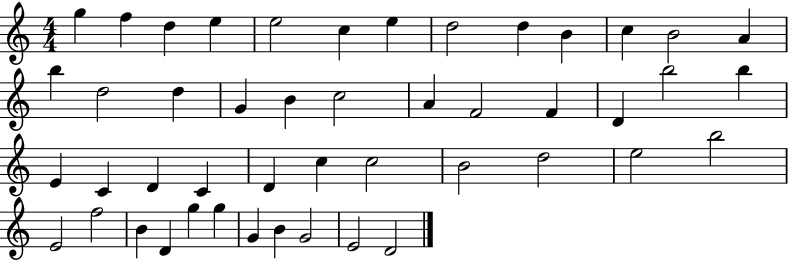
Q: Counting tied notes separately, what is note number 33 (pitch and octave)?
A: B4